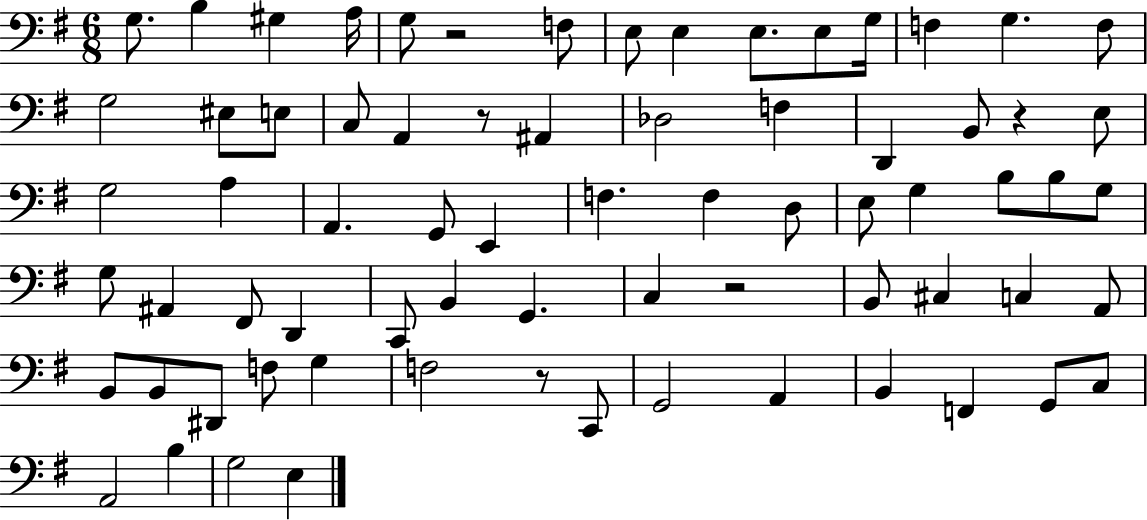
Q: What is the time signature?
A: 6/8